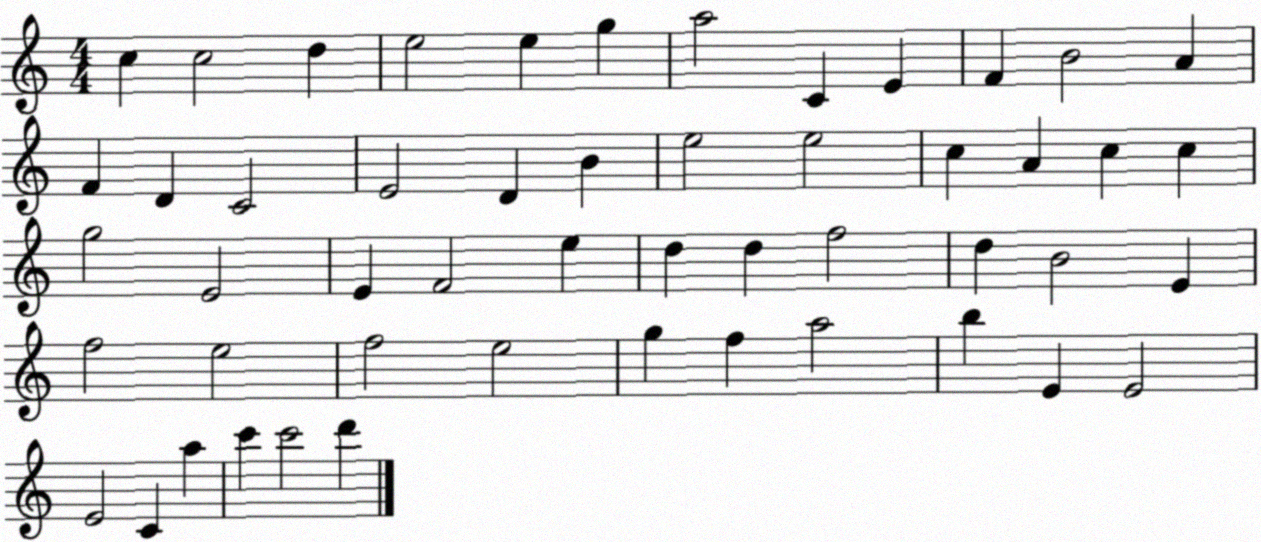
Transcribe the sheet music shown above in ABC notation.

X:1
T:
M:4/4
L:1/8
K:C
c2 c4 d2 | e4 e2 g2 | a4 C2 E2 | F2 B4 A2 |
F2 D2 C4 | E4 D2 B2 | e4 e4 | c2 A2 c2 c2 |
g4 E4 | E2 F4 e2 | d2 d2 f4 | d2 B4 E2 |
f4 e4 | f4 e4 | g2 f2 a4 | b2 E2 E4 |
E4 C2 a2 | c'2 c'4 d'2 |]